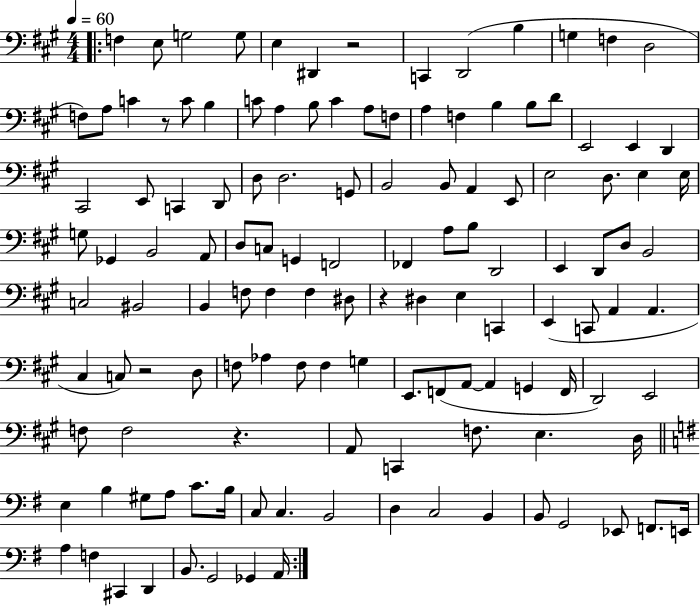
F3/q E3/e G3/h G3/e E3/q D#2/q R/h C2/q D2/h B3/q G3/q F3/q D3/h F3/e A3/e C4/q R/e C4/e B3/q C4/e A3/q B3/e C4/q A3/e F3/e A3/q F3/q B3/q B3/e D4/e E2/h E2/q D2/q C#2/h E2/e C2/q D2/e D3/e D3/h. G2/e B2/h B2/e A2/q E2/e E3/h D3/e. E3/q E3/s G3/e Gb2/q B2/h A2/e D3/e C3/e G2/q F2/h Fb2/q A3/e B3/e D2/h E2/q D2/e D3/e B2/h C3/h B#2/h B2/q F3/e F3/q F3/q D#3/e R/q D#3/q E3/q C2/q E2/q C2/e A2/q A2/q. C#3/q C3/e R/h D3/e F3/e Ab3/q F3/e F3/q G3/q E2/e. F2/e A2/e A2/q G2/q F2/s D2/h E2/h F3/e F3/h R/q. A2/e C2/q F3/e. E3/q. D3/s E3/q B3/q G#3/e A3/e C4/e. B3/s C3/e C3/q. B2/h D3/q C3/h B2/q B2/e G2/h Eb2/e F2/e. E2/s A3/q F3/q C#2/q D2/q B2/e. G2/h Gb2/q A2/s